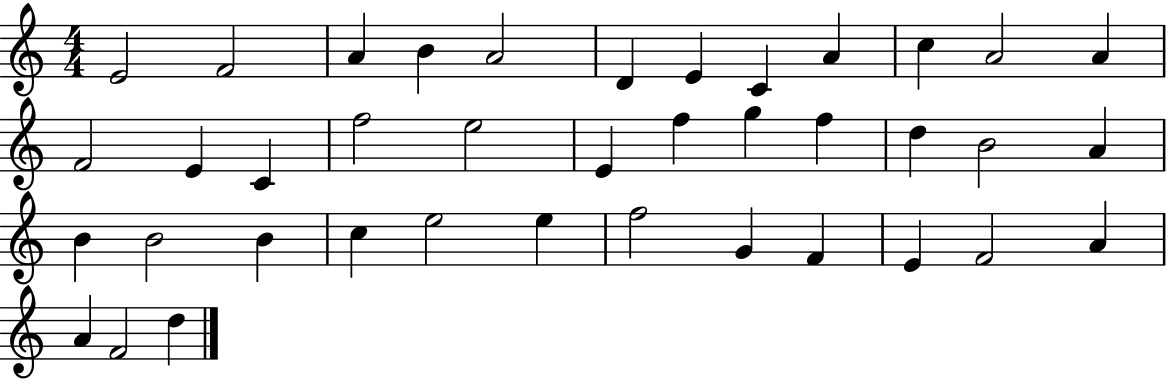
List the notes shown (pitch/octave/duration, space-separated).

E4/h F4/h A4/q B4/q A4/h D4/q E4/q C4/q A4/q C5/q A4/h A4/q F4/h E4/q C4/q F5/h E5/h E4/q F5/q G5/q F5/q D5/q B4/h A4/q B4/q B4/h B4/q C5/q E5/h E5/q F5/h G4/q F4/q E4/q F4/h A4/q A4/q F4/h D5/q